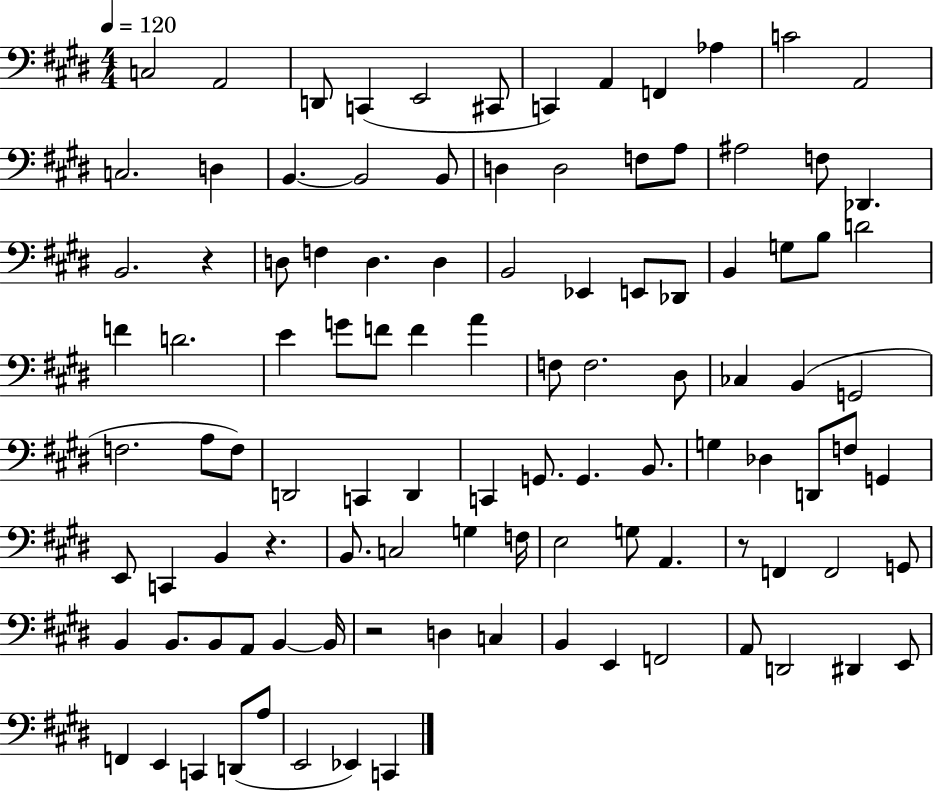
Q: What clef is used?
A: bass